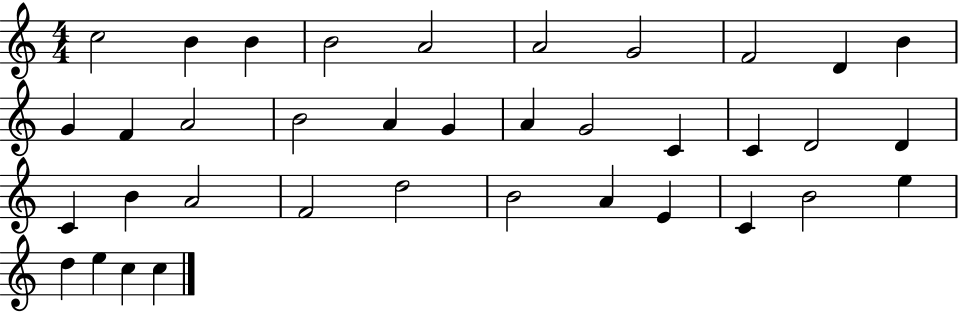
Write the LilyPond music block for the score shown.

{
  \clef treble
  \numericTimeSignature
  \time 4/4
  \key c \major
  c''2 b'4 b'4 | b'2 a'2 | a'2 g'2 | f'2 d'4 b'4 | \break g'4 f'4 a'2 | b'2 a'4 g'4 | a'4 g'2 c'4 | c'4 d'2 d'4 | \break c'4 b'4 a'2 | f'2 d''2 | b'2 a'4 e'4 | c'4 b'2 e''4 | \break d''4 e''4 c''4 c''4 | \bar "|."
}